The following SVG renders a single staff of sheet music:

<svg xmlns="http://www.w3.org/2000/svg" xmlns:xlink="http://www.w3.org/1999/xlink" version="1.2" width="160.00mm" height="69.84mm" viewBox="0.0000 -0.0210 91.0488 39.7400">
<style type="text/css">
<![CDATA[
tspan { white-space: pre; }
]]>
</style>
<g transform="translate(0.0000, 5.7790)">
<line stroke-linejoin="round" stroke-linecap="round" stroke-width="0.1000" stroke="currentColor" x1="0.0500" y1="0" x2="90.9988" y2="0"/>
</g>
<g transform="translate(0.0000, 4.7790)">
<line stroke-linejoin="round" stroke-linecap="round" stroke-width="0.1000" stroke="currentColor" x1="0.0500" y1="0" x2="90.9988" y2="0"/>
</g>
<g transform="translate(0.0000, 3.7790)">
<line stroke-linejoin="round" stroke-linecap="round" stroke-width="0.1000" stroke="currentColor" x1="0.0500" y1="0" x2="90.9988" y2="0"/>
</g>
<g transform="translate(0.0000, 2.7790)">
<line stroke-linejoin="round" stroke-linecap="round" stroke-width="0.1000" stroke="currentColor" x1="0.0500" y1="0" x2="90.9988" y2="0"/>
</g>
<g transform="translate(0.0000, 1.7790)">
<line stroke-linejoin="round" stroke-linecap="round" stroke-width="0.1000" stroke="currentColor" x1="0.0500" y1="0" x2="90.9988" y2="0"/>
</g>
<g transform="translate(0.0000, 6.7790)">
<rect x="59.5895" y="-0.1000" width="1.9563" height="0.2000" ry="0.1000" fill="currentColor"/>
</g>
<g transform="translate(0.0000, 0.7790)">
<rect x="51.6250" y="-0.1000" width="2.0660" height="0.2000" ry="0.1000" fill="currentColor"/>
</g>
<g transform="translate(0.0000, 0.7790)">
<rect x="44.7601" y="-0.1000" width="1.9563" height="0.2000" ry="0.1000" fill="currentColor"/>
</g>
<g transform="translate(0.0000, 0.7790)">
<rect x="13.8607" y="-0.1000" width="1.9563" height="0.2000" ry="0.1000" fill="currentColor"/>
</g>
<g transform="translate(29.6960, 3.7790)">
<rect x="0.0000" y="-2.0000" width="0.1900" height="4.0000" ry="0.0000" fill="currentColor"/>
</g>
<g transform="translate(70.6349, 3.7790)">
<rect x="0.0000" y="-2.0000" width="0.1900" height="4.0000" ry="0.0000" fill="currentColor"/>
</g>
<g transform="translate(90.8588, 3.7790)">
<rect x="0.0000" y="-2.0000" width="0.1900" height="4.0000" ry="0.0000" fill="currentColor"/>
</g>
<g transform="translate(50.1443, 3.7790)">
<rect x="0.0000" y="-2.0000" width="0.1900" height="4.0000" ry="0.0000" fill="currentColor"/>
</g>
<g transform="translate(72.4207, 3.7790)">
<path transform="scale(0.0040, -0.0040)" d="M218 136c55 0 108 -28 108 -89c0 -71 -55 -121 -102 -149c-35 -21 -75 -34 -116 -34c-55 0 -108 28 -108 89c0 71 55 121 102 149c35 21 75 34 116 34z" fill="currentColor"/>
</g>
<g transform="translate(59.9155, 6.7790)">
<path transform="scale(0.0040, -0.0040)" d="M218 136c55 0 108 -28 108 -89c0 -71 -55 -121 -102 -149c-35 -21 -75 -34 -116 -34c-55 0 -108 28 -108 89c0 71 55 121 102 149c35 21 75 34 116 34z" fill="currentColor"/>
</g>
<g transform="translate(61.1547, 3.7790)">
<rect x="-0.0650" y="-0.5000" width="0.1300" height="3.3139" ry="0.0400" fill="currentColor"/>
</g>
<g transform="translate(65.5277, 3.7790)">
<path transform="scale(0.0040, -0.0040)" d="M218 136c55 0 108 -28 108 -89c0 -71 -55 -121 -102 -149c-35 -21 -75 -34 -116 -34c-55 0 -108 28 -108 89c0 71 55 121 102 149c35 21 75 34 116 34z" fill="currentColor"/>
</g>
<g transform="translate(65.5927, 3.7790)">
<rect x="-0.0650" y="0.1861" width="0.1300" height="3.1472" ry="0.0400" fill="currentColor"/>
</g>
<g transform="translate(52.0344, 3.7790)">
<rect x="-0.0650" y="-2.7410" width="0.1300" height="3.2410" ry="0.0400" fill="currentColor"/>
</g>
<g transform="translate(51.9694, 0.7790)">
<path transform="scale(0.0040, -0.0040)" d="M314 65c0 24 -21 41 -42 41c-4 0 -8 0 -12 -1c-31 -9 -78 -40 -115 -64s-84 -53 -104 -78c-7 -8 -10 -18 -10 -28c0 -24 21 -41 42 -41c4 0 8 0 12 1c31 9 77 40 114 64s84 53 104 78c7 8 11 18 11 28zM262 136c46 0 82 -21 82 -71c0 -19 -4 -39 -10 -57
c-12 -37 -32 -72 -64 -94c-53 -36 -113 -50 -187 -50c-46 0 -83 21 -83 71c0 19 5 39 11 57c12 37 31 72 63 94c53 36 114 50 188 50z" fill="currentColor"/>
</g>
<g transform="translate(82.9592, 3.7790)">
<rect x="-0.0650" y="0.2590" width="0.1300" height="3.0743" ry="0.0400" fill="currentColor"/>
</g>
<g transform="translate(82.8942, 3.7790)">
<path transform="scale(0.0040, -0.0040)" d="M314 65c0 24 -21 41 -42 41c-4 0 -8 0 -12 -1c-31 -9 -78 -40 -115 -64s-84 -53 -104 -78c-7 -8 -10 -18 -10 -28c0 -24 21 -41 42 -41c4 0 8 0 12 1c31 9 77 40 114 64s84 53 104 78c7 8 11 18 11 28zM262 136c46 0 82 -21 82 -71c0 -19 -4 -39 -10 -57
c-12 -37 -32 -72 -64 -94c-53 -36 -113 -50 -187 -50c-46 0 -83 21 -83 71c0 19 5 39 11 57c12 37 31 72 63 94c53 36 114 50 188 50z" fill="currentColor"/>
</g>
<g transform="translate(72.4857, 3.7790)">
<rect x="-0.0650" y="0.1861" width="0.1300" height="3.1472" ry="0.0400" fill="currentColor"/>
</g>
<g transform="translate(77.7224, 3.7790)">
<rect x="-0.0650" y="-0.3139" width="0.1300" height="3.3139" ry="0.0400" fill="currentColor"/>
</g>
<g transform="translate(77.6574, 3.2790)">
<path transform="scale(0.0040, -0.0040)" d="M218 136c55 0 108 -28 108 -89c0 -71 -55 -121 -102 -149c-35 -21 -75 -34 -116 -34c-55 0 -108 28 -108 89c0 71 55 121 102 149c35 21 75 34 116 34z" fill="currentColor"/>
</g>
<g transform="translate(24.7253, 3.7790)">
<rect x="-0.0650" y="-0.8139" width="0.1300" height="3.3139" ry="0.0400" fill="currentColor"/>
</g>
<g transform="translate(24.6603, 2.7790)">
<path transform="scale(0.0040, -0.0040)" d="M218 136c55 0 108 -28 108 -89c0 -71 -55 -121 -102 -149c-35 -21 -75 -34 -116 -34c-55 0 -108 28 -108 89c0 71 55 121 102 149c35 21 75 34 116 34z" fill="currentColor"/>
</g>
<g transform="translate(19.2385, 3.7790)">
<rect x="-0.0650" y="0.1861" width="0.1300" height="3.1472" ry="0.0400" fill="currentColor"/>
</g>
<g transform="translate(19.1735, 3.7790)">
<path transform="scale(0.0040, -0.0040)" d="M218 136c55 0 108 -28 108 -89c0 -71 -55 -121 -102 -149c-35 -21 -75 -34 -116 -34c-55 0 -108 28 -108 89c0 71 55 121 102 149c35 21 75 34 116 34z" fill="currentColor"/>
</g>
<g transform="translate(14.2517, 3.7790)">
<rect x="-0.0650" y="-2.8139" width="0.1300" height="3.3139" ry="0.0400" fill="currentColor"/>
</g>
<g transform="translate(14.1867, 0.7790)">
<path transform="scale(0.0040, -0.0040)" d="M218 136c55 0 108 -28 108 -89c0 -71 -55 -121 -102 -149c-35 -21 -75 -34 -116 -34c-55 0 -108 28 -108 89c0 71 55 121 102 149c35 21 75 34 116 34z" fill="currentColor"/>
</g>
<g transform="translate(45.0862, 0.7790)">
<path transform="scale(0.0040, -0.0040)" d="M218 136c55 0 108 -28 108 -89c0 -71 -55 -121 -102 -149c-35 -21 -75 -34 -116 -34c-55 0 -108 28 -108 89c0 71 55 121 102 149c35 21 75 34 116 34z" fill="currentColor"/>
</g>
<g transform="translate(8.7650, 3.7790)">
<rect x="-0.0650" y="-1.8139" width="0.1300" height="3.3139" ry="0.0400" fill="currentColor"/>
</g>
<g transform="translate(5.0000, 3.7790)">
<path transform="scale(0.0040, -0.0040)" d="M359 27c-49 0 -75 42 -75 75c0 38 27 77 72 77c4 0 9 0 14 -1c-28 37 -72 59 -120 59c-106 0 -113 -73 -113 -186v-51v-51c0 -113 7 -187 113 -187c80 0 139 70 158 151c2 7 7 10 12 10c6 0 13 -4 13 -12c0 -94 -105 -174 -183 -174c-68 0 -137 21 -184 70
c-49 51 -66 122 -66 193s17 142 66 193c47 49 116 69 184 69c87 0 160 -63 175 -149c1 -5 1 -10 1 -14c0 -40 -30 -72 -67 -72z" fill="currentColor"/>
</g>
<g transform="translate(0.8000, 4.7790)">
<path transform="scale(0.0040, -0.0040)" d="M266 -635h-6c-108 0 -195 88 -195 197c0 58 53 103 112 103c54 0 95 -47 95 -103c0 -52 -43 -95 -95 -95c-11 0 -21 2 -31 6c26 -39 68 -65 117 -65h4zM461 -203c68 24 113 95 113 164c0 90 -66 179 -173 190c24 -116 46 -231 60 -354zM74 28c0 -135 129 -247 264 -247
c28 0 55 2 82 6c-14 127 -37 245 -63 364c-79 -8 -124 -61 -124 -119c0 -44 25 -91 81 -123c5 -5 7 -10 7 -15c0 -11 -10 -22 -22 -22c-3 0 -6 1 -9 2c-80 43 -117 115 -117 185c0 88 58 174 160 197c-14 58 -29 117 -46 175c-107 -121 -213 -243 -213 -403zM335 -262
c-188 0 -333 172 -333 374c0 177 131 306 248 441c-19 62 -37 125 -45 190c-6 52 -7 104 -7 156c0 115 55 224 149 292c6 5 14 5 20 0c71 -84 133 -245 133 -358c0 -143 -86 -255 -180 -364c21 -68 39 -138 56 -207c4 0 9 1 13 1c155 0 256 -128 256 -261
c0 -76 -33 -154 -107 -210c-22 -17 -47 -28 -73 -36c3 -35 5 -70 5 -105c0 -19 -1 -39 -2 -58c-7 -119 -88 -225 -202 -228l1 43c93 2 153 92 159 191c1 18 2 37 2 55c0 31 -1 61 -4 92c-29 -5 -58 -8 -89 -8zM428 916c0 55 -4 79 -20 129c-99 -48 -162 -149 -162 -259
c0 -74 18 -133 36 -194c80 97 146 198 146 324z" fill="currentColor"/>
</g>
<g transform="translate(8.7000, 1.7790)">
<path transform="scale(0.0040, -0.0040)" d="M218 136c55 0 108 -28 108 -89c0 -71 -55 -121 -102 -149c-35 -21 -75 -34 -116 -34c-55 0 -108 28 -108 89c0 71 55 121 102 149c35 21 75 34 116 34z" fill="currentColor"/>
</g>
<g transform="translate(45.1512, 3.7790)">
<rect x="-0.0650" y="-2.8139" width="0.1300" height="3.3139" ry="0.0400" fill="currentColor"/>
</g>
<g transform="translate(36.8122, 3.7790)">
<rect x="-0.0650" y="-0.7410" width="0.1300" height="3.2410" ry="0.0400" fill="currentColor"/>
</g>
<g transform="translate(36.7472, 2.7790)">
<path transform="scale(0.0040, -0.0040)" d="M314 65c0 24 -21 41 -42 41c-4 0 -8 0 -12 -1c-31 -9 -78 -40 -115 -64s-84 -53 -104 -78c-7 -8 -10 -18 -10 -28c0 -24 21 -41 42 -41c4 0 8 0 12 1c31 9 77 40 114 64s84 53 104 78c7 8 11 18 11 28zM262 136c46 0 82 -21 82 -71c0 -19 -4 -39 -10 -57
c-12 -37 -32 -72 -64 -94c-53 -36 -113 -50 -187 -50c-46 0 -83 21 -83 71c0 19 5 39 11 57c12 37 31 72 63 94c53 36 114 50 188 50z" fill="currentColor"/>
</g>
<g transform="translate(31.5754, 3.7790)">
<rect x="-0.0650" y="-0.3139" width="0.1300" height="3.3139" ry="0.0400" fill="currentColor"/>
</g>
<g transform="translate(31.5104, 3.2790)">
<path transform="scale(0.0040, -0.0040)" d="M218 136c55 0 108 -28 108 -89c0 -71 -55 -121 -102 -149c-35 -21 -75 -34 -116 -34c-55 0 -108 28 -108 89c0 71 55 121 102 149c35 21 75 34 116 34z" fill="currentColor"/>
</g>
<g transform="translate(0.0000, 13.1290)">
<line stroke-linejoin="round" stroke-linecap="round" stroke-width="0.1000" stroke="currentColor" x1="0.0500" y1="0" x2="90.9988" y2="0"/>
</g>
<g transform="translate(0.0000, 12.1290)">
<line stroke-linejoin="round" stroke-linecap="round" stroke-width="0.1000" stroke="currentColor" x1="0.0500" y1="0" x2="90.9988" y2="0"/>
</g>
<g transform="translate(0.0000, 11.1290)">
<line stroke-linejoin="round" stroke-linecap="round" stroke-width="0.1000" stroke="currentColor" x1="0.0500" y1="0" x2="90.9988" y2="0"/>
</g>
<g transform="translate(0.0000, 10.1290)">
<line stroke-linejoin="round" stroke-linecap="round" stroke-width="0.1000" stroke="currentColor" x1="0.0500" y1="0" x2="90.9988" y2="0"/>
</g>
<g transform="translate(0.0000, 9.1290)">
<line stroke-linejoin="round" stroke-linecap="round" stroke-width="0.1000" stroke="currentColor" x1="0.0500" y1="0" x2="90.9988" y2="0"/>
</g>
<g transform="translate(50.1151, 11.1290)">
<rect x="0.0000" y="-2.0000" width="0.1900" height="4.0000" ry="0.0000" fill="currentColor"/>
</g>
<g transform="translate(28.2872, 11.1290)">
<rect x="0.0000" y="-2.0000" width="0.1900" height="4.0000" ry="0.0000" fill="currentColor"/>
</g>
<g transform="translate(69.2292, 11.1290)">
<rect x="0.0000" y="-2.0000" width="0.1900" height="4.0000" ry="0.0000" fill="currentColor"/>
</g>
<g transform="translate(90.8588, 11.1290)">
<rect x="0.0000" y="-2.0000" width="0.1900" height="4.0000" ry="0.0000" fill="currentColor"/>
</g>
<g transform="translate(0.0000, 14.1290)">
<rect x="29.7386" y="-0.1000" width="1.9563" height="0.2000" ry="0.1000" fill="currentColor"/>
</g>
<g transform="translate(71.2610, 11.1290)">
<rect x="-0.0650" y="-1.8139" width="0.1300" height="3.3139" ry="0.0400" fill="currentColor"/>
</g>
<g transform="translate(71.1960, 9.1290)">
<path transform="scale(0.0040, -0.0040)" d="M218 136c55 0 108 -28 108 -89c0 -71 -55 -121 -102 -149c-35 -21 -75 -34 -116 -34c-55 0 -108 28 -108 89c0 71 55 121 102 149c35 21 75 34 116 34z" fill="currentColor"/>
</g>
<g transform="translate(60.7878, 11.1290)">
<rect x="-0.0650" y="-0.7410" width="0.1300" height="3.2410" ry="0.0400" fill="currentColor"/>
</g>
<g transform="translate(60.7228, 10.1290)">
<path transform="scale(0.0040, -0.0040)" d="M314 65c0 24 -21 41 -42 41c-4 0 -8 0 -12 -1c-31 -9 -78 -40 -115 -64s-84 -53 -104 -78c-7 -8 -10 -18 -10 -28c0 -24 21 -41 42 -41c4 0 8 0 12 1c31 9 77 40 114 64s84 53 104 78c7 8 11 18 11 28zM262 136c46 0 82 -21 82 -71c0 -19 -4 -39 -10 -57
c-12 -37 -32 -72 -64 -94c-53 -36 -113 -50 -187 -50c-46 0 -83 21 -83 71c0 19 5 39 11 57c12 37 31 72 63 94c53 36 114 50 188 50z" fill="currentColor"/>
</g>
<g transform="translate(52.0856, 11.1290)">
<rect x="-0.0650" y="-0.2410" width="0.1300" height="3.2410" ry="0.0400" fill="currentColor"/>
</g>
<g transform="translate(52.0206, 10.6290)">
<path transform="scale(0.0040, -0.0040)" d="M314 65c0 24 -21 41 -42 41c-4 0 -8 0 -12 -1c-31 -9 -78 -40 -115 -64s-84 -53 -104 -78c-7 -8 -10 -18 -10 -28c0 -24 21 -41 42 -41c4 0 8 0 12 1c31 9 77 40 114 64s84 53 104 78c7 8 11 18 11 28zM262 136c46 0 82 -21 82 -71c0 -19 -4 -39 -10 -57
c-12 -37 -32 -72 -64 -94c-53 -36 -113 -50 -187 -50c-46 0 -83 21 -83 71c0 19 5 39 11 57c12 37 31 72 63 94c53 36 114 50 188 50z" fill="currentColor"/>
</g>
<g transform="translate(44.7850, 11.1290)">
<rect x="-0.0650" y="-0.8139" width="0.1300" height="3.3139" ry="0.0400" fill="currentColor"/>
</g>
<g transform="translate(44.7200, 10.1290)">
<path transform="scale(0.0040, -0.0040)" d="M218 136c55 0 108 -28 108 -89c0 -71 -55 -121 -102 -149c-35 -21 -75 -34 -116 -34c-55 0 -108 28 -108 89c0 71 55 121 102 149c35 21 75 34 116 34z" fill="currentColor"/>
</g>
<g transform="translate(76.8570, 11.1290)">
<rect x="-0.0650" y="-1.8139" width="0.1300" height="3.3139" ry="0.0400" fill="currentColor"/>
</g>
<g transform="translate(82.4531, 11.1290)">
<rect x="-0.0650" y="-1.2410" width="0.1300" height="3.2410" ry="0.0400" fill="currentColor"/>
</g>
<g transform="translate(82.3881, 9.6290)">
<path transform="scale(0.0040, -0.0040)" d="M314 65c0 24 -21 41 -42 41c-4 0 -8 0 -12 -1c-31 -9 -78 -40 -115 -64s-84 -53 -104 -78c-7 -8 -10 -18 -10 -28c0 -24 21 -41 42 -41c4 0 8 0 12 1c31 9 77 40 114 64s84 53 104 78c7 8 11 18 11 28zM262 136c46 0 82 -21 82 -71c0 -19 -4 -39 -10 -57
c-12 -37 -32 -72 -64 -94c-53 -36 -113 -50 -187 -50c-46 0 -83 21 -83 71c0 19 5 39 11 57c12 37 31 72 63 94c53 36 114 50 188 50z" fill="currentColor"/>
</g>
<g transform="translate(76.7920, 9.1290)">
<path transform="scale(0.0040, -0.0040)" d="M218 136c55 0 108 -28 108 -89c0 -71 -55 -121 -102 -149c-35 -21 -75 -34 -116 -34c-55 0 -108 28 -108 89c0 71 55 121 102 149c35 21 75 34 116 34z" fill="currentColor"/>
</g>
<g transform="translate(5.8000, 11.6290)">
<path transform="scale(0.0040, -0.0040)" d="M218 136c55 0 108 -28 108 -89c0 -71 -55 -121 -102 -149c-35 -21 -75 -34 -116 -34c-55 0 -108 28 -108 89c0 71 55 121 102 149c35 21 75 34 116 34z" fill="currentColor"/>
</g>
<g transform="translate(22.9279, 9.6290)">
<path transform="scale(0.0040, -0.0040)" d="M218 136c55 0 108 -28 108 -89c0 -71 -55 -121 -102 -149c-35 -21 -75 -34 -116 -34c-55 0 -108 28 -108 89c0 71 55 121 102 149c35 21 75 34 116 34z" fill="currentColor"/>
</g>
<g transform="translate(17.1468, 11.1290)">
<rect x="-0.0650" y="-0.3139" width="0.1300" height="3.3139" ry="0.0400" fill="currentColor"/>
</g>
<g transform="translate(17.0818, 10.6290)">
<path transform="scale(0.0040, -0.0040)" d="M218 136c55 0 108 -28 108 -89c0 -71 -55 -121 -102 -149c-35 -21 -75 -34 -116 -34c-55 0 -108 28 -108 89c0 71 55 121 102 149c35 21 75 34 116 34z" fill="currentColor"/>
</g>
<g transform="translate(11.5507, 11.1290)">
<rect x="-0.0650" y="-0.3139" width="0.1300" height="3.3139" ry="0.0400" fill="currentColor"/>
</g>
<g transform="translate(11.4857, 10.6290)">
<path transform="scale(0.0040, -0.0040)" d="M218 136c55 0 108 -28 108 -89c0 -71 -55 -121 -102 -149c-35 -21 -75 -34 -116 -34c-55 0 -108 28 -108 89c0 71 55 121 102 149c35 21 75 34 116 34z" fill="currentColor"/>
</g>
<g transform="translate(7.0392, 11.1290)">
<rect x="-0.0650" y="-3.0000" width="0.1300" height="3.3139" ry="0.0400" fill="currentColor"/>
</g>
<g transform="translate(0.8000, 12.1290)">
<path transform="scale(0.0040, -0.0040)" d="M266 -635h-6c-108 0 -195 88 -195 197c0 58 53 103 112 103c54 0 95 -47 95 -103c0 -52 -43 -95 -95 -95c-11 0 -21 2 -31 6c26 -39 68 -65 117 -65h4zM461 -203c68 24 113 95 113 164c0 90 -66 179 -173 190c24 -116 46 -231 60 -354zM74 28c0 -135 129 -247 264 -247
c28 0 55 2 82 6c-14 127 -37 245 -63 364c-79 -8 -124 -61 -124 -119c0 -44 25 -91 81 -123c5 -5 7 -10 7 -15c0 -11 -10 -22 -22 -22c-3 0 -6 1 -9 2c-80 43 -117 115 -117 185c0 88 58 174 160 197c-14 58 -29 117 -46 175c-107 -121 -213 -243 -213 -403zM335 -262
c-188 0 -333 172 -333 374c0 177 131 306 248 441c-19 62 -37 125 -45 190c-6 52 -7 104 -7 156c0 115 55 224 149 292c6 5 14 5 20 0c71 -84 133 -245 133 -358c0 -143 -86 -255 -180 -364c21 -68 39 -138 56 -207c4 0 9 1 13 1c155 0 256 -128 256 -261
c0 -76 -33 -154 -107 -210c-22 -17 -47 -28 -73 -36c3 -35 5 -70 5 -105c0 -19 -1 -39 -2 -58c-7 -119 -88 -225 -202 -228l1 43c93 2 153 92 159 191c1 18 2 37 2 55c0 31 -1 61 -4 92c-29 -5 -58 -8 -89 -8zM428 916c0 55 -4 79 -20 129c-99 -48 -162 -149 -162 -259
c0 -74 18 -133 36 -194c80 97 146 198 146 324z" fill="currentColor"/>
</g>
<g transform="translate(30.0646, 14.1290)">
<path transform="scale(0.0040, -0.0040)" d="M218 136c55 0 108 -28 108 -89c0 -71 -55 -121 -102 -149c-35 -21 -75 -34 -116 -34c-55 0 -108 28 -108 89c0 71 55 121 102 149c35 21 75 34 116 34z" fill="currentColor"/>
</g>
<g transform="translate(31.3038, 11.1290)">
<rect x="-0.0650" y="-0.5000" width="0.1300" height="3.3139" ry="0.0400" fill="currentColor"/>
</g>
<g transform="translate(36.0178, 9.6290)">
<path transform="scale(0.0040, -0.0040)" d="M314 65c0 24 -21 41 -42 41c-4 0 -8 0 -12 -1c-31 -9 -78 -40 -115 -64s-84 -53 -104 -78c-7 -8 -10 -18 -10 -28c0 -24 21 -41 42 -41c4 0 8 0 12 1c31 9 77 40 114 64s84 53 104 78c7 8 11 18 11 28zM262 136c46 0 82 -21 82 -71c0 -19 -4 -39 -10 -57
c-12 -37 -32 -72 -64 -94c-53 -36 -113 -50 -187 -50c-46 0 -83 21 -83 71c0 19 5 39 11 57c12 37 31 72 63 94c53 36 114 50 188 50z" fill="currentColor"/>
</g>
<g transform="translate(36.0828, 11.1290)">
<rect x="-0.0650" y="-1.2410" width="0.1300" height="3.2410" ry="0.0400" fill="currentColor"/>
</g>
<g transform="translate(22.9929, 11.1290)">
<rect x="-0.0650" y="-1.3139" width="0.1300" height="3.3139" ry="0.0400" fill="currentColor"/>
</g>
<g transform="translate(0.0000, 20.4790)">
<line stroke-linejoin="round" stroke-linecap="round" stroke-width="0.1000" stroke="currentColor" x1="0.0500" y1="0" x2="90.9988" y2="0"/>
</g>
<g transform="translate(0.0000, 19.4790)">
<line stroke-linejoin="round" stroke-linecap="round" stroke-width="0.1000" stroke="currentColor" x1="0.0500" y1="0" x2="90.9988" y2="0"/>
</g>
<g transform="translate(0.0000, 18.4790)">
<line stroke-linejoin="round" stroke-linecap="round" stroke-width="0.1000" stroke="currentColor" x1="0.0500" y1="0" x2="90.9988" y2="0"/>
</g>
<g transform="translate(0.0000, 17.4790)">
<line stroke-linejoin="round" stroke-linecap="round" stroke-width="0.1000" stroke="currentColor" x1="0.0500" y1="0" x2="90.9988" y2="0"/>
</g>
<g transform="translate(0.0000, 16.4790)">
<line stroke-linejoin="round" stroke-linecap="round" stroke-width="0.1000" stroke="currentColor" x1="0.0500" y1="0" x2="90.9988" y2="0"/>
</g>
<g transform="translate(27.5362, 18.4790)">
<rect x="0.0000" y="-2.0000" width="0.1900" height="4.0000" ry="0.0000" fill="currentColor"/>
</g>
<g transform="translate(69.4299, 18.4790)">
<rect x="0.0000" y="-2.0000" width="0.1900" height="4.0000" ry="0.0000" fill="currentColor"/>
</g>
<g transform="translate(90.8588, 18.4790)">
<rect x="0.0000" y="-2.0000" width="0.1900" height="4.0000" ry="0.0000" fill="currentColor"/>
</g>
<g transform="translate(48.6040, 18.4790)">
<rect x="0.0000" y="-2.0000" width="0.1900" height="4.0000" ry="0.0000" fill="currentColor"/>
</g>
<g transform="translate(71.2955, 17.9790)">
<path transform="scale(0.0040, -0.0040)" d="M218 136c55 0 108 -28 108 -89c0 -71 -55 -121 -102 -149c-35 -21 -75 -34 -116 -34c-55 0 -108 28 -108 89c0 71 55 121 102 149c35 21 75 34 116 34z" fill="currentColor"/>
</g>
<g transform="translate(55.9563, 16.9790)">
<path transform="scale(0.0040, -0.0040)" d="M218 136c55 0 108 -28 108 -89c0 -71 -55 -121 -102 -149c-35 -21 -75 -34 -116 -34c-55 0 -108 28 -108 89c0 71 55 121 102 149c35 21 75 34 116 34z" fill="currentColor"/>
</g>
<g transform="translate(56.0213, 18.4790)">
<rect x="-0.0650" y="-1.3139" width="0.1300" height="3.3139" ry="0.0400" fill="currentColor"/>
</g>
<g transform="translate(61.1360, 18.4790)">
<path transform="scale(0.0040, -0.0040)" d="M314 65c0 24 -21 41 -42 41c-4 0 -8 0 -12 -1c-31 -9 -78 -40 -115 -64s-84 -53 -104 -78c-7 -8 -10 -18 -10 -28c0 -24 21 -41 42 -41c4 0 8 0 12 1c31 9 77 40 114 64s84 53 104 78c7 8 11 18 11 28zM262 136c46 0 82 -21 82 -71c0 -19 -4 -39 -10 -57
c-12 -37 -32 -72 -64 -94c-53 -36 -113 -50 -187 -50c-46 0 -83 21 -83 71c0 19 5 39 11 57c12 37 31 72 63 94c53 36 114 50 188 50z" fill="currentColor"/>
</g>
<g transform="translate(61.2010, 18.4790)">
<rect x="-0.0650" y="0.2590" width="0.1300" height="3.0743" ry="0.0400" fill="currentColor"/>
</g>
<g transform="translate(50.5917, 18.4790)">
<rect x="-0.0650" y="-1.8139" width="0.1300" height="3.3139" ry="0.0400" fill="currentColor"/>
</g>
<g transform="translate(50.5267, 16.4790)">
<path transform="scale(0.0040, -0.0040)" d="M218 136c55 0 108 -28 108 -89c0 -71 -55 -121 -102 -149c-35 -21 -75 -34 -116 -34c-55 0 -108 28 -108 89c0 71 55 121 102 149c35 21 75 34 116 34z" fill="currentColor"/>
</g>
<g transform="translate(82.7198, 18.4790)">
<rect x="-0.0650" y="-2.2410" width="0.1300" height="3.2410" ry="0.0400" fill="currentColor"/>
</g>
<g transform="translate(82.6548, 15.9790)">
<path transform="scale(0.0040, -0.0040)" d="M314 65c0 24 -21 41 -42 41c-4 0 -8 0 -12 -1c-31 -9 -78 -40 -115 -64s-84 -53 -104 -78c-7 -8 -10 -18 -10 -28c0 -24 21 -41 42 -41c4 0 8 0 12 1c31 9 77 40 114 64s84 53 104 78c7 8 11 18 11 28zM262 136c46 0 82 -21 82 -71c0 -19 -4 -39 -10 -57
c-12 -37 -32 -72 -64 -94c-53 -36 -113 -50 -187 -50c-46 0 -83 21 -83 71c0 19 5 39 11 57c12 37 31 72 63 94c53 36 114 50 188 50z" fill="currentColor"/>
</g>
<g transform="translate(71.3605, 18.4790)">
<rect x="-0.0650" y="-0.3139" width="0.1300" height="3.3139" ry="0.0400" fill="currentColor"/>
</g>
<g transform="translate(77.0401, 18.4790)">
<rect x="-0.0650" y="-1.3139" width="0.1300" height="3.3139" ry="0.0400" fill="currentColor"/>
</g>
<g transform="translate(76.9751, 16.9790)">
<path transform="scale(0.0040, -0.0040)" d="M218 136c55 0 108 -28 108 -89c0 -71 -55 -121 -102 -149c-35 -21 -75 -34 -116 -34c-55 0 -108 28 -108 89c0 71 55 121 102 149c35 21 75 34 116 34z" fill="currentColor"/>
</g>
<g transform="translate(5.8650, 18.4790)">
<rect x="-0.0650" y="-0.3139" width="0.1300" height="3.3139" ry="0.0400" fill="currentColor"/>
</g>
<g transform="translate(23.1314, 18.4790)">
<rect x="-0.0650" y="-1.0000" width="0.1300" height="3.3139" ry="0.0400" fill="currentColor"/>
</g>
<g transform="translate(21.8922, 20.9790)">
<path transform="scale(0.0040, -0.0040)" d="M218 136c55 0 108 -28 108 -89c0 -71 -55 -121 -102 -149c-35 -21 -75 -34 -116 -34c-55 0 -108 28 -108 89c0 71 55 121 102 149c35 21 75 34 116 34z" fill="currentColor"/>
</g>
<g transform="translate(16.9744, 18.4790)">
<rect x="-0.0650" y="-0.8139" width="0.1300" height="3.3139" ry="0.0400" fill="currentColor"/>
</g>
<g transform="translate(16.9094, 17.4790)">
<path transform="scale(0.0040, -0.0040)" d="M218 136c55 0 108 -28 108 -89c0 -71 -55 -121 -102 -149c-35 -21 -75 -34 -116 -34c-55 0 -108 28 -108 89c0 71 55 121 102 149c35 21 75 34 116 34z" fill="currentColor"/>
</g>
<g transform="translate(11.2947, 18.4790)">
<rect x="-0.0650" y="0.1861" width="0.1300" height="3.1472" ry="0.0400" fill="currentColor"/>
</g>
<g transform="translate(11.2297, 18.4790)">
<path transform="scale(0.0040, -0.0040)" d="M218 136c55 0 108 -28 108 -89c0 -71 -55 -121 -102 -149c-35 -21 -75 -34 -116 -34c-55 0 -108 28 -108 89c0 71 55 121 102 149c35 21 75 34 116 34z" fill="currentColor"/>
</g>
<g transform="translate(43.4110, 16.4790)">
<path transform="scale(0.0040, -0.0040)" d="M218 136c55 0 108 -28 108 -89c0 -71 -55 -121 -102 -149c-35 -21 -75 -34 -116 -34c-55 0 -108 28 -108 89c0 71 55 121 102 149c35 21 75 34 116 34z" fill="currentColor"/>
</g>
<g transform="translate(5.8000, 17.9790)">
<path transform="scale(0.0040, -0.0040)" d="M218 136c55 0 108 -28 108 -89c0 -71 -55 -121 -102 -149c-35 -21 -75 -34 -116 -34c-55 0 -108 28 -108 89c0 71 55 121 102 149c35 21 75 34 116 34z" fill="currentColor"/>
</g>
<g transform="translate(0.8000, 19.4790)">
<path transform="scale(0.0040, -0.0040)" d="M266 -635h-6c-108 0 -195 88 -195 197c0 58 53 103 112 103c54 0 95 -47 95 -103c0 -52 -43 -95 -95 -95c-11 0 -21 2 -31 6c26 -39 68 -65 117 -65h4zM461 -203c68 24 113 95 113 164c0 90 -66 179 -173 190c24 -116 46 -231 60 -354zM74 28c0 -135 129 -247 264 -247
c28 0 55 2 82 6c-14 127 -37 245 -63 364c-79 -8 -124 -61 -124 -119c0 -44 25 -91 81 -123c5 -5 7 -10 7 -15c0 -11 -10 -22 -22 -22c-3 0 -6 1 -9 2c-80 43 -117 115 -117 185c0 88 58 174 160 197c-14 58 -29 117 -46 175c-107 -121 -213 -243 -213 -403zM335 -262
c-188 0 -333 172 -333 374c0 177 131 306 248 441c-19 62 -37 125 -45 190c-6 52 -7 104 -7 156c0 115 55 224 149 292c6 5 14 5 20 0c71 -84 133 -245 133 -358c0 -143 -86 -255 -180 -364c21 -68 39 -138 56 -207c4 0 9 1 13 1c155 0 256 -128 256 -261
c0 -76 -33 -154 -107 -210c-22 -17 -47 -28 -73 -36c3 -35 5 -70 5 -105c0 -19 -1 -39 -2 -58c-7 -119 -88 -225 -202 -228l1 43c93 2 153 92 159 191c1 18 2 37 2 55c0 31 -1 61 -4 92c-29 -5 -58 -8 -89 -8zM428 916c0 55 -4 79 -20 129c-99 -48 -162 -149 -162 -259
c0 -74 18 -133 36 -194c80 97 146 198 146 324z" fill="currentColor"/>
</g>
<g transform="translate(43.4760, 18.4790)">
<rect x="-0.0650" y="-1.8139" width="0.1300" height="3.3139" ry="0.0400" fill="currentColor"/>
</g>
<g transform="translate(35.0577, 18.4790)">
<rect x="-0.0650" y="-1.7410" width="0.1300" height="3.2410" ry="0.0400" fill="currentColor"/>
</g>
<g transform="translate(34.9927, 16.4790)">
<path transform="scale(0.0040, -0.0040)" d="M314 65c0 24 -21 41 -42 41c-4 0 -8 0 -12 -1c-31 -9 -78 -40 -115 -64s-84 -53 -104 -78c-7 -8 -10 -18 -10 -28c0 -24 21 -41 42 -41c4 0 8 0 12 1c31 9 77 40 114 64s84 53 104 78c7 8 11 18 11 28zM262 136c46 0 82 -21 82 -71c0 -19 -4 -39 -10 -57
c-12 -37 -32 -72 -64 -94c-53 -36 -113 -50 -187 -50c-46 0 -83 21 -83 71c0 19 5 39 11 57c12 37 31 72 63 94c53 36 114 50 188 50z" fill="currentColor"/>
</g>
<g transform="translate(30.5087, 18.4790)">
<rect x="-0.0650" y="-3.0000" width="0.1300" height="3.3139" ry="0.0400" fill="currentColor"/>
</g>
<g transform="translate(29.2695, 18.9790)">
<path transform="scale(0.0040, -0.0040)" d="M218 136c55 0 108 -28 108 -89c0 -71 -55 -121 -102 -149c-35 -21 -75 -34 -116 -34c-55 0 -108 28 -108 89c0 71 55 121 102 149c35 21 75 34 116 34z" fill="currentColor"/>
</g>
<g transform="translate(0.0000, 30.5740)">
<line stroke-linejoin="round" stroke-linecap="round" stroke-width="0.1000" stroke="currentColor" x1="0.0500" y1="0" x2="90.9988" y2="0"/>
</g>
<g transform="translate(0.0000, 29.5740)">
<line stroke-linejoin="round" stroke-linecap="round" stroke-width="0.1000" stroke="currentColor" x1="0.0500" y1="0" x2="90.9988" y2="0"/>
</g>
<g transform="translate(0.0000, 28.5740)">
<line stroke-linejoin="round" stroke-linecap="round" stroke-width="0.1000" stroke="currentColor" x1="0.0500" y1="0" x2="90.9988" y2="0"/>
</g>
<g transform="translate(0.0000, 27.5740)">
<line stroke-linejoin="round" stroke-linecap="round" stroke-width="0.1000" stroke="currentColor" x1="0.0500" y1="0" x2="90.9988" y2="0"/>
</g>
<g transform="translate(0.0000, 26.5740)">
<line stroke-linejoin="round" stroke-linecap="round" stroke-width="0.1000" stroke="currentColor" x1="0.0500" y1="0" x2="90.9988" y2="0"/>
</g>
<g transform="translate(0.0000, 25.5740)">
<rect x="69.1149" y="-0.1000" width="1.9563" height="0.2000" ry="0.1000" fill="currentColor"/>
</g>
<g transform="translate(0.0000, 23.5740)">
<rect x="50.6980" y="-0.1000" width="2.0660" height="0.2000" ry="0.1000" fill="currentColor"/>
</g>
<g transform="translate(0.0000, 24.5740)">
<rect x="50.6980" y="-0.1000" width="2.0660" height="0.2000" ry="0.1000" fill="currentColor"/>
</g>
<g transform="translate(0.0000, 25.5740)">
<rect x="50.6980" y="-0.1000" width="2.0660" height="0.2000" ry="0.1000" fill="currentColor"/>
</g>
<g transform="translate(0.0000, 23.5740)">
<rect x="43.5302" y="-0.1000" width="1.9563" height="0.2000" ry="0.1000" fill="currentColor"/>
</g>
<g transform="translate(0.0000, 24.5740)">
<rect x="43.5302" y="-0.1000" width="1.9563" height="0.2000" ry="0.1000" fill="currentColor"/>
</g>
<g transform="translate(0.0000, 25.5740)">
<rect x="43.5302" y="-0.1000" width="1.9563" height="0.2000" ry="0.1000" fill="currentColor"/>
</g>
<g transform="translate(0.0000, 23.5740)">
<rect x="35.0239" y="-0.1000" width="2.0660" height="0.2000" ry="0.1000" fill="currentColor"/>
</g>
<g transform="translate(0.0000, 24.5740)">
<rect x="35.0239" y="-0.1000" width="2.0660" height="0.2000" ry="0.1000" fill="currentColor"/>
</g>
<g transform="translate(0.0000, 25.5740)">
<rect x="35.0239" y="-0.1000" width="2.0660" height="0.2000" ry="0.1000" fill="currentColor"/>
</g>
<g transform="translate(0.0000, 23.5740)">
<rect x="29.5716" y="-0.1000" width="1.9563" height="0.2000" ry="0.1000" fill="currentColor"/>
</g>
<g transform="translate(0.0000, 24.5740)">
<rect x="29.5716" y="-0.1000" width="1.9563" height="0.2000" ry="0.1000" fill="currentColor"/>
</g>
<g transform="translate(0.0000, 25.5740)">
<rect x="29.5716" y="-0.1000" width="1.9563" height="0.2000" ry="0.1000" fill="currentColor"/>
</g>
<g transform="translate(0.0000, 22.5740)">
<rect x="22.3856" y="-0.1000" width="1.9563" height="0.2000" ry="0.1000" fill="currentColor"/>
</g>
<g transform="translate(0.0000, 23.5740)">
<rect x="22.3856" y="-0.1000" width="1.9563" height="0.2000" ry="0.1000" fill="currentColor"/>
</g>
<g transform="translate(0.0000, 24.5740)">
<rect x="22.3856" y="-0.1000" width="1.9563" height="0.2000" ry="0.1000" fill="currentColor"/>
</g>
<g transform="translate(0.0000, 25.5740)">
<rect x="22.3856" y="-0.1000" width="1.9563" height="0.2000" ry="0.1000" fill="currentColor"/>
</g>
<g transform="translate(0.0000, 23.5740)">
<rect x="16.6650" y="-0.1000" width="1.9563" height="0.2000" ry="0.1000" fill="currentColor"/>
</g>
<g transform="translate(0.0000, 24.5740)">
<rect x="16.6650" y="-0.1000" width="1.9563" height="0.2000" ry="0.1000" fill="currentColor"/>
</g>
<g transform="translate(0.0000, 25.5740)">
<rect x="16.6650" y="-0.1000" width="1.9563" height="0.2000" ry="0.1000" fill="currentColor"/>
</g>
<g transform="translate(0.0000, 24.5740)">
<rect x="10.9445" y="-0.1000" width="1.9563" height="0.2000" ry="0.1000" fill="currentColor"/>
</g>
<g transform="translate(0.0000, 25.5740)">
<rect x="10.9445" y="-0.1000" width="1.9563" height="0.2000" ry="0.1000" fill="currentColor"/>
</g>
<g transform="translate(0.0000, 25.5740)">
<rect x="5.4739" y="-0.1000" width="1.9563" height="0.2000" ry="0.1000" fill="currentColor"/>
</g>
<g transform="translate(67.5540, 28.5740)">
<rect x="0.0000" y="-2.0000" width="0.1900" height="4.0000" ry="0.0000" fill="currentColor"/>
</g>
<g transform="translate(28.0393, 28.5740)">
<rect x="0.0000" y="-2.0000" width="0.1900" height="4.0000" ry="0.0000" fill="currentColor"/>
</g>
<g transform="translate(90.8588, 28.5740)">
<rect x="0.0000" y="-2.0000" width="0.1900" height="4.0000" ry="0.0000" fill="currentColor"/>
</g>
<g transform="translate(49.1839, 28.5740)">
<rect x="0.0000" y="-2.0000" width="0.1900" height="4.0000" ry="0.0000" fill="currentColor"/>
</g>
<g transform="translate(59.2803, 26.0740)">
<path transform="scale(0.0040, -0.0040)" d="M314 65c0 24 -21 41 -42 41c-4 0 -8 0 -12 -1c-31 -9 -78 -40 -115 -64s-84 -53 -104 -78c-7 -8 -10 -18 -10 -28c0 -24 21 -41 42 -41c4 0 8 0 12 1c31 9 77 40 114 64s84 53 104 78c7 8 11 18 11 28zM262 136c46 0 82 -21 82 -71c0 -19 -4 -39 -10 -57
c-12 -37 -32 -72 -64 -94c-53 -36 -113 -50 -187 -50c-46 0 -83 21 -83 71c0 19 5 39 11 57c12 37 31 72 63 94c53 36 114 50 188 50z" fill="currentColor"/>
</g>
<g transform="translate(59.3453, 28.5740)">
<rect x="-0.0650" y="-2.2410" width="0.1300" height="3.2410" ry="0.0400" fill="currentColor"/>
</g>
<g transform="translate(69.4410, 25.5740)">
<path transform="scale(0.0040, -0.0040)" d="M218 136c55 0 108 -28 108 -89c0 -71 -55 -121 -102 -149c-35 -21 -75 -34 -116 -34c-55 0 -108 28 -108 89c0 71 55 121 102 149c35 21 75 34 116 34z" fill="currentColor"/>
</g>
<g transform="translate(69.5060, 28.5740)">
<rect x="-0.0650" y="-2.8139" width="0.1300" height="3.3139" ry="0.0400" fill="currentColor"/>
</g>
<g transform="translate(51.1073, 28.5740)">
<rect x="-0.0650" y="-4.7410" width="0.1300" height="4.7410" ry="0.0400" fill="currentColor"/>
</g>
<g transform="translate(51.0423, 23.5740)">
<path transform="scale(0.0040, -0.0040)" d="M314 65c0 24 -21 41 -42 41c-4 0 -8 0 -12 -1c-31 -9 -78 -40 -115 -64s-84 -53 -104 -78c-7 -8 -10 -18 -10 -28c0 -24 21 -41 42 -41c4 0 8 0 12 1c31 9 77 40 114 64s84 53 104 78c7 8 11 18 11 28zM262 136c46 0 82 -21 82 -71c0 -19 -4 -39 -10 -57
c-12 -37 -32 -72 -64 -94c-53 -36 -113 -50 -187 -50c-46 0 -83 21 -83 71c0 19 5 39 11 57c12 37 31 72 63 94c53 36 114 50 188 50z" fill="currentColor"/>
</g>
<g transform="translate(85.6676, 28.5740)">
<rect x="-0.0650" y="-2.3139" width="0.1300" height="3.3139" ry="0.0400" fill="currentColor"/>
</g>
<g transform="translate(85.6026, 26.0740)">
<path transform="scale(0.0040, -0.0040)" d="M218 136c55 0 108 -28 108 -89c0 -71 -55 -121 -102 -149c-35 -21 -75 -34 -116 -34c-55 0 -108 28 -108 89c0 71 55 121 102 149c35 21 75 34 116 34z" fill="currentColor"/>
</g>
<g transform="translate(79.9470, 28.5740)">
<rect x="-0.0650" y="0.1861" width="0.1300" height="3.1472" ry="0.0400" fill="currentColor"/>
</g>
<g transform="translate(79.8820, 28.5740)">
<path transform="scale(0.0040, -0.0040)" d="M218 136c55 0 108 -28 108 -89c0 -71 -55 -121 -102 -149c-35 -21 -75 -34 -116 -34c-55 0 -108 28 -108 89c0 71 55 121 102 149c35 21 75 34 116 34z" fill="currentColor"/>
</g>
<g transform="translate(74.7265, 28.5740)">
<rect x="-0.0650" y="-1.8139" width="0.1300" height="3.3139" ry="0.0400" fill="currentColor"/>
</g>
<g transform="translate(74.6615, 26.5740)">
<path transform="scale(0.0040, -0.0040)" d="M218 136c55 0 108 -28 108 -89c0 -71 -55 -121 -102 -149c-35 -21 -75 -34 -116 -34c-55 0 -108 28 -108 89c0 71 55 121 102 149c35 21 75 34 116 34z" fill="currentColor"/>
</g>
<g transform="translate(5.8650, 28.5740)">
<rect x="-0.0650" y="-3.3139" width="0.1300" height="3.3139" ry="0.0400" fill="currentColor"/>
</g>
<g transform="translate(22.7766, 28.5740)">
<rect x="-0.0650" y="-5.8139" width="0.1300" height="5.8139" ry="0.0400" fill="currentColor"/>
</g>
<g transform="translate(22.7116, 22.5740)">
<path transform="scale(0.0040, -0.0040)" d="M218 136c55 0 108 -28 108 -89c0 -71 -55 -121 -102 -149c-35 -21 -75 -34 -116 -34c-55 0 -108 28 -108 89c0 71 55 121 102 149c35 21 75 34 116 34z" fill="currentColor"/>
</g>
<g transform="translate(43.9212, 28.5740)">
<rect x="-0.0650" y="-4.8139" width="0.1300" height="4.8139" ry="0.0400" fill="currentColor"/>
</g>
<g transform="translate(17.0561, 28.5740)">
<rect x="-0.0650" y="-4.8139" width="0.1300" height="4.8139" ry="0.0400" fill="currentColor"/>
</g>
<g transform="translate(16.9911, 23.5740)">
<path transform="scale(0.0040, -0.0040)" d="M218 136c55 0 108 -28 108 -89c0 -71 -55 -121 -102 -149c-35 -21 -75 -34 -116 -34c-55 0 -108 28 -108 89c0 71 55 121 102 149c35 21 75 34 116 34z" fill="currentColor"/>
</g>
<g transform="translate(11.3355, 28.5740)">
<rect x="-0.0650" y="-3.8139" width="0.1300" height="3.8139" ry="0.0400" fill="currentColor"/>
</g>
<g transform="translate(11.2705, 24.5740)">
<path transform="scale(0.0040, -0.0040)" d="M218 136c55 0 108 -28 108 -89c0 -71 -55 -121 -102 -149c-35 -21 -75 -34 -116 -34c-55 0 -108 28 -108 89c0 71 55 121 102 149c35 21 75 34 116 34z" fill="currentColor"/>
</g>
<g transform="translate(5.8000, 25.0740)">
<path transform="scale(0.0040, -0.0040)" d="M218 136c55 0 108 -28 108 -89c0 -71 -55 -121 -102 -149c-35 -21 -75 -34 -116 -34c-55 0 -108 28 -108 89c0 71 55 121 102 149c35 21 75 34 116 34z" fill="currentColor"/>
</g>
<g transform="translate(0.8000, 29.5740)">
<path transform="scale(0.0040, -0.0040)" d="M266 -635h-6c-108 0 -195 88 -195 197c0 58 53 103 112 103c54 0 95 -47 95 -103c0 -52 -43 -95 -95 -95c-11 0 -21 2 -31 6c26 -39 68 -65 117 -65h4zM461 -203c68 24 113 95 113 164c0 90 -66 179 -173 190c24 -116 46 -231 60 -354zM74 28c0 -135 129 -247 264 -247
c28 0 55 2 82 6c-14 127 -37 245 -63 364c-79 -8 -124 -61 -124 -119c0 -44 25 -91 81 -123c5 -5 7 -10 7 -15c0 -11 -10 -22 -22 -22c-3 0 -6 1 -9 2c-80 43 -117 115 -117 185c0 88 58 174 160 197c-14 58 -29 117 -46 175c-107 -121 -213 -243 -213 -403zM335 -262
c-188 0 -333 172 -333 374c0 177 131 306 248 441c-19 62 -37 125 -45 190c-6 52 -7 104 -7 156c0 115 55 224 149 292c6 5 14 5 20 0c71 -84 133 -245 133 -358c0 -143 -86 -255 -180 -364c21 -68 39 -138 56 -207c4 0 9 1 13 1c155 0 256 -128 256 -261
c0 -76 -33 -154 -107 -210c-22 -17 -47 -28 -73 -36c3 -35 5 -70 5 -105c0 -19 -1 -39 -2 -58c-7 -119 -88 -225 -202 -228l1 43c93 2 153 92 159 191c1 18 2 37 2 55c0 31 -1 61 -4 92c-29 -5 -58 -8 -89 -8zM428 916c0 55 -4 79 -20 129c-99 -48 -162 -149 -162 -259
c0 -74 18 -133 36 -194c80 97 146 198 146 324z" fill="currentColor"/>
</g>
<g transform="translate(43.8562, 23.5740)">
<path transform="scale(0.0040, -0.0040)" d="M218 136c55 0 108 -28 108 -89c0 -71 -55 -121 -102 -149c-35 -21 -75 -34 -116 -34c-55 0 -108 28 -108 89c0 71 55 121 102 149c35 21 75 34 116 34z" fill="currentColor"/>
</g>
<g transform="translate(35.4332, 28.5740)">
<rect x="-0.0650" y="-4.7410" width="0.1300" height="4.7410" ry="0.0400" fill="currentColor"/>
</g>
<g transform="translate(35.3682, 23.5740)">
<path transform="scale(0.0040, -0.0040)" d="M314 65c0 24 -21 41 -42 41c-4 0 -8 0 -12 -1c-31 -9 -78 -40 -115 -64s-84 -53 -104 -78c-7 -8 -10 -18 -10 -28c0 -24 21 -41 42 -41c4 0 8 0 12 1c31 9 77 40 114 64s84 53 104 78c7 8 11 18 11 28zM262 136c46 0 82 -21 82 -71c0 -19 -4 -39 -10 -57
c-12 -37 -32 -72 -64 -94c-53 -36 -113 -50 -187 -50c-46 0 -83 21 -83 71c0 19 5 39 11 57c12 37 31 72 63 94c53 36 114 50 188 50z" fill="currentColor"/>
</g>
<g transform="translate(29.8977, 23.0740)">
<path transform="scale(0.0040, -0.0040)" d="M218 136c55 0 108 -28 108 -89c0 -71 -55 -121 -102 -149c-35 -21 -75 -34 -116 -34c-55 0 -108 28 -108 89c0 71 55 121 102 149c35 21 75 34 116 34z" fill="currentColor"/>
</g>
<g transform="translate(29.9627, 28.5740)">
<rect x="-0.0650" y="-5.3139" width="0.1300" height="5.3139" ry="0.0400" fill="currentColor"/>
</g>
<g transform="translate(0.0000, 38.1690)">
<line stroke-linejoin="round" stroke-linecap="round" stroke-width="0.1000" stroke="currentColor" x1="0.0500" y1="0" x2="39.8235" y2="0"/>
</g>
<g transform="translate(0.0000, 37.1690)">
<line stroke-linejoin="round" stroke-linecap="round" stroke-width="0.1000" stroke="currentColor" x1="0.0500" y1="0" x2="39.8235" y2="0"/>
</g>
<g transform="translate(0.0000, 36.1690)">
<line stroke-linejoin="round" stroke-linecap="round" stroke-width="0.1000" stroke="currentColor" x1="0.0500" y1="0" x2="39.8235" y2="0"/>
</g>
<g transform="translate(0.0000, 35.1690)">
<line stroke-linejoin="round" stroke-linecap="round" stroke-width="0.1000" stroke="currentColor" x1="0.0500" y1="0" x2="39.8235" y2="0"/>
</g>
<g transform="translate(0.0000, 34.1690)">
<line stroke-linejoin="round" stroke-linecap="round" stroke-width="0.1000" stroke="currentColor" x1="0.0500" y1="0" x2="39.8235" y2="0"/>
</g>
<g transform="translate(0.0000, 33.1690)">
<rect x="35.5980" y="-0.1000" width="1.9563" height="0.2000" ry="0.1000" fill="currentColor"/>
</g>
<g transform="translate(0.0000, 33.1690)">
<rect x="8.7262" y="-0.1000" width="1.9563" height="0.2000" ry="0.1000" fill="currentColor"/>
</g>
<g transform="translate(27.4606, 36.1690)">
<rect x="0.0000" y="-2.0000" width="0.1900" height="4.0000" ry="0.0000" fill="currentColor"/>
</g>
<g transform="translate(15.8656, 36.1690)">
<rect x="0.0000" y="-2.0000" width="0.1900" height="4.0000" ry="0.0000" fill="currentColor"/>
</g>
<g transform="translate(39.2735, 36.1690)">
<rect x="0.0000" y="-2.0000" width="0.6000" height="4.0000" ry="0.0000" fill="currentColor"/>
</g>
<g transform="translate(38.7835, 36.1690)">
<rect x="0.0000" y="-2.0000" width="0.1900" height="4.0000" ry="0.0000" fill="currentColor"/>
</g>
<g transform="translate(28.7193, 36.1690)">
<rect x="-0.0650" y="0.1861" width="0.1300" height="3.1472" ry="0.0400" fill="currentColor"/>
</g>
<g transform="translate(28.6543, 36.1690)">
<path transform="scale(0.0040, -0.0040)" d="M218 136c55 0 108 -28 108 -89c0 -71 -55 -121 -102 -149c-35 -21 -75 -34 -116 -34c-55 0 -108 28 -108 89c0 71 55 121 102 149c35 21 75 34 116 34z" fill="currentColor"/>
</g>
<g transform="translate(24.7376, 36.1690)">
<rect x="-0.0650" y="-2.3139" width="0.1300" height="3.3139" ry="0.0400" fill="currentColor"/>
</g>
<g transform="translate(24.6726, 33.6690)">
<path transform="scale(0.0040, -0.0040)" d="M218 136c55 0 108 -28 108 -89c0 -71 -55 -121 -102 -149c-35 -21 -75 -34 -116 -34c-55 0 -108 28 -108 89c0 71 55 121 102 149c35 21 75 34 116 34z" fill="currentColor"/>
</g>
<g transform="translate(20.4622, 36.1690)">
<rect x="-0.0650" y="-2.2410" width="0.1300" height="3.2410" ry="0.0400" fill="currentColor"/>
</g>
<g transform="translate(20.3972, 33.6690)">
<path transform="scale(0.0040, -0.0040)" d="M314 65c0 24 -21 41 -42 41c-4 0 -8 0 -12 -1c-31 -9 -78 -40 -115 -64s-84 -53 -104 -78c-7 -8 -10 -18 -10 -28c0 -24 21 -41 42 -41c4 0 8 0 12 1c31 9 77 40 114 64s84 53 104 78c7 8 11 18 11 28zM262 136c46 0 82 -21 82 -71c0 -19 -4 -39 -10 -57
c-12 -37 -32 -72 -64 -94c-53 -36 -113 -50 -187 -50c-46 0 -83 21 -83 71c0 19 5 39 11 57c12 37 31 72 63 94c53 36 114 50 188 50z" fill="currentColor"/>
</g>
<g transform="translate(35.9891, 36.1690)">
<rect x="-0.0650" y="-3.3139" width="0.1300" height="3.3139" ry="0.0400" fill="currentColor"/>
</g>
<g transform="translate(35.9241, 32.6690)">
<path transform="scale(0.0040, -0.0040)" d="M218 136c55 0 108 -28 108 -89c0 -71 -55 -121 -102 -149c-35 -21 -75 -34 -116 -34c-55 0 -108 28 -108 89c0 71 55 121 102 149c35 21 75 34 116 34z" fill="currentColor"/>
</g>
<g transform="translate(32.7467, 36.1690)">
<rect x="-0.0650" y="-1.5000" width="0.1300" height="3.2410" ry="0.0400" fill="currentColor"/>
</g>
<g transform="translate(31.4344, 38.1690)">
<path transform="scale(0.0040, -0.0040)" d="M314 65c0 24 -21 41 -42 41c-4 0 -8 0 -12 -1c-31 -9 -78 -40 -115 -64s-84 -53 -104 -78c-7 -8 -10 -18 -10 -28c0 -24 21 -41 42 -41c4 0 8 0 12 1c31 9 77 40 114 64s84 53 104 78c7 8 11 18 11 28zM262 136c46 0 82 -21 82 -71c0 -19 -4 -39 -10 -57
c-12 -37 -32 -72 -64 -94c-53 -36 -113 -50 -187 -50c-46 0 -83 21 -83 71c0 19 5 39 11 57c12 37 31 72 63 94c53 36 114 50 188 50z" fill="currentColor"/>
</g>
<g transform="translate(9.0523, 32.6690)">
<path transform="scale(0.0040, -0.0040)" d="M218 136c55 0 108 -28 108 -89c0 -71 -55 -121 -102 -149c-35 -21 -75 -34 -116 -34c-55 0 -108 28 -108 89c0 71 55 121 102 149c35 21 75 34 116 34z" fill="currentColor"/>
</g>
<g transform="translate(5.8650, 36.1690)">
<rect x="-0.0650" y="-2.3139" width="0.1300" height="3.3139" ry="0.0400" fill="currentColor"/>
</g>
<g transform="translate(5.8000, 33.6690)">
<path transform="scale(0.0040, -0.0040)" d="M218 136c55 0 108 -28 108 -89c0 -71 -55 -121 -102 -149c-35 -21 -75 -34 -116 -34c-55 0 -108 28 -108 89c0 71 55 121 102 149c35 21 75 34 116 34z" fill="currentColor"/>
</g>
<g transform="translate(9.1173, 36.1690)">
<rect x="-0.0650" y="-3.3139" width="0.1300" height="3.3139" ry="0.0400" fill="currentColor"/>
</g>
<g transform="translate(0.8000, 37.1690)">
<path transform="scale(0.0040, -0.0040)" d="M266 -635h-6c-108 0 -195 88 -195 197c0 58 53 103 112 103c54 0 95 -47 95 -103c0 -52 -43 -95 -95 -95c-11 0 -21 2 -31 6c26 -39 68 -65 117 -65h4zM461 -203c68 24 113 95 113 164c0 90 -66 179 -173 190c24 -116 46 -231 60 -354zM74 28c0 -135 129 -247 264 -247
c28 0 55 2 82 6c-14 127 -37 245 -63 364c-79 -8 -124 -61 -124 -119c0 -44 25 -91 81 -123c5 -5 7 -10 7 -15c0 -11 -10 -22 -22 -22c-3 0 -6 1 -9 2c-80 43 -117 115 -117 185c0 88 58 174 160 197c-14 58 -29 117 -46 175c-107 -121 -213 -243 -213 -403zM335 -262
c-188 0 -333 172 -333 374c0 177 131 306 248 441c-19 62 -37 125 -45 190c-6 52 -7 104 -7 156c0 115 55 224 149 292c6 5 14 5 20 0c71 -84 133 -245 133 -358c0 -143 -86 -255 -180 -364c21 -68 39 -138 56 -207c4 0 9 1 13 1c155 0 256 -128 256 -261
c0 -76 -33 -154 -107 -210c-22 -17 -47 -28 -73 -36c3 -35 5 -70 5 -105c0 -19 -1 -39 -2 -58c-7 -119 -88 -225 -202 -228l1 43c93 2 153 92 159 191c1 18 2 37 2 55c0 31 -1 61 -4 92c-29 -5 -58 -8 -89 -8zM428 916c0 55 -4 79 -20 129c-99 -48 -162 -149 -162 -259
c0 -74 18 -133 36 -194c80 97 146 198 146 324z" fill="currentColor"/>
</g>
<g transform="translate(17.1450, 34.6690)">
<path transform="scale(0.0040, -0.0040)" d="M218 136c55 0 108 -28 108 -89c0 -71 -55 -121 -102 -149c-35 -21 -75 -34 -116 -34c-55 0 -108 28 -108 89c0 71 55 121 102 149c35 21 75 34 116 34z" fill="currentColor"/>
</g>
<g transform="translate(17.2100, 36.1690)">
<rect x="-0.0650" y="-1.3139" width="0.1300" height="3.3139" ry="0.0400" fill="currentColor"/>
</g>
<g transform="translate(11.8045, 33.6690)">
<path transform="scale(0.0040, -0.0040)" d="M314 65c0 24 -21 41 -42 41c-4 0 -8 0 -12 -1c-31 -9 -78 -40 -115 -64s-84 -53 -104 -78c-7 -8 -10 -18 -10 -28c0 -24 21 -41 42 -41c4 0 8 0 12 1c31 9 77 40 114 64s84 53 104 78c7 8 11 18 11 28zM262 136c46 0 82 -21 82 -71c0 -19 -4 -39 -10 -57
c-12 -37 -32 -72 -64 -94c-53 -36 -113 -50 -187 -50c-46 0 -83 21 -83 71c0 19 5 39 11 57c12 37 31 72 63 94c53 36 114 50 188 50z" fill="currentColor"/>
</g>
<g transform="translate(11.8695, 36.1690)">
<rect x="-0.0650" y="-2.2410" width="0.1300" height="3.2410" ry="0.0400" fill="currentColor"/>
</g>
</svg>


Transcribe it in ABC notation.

X:1
T:
M:C
L:1/8
K:C
f2 a2 B2 d2 | c2 d4 a2 | a4 C2 B2 | B2 c2 B4 |
A2 c2 c2 e2 | C2 e4 d2 | c4 d4 | f2 f2 e4 |
c2 B2 d2 D2 | A2 f4 f2 | f2 e2 B4 | c2 e2 g4 |
b2 c'2 e'2 g'2 | f'2 e'4 e'2 | e'4 g4 | a2 f2 B2 g2 |
g2 b2 g4 | e2 g4 g2 | B2 E4 b2 |]